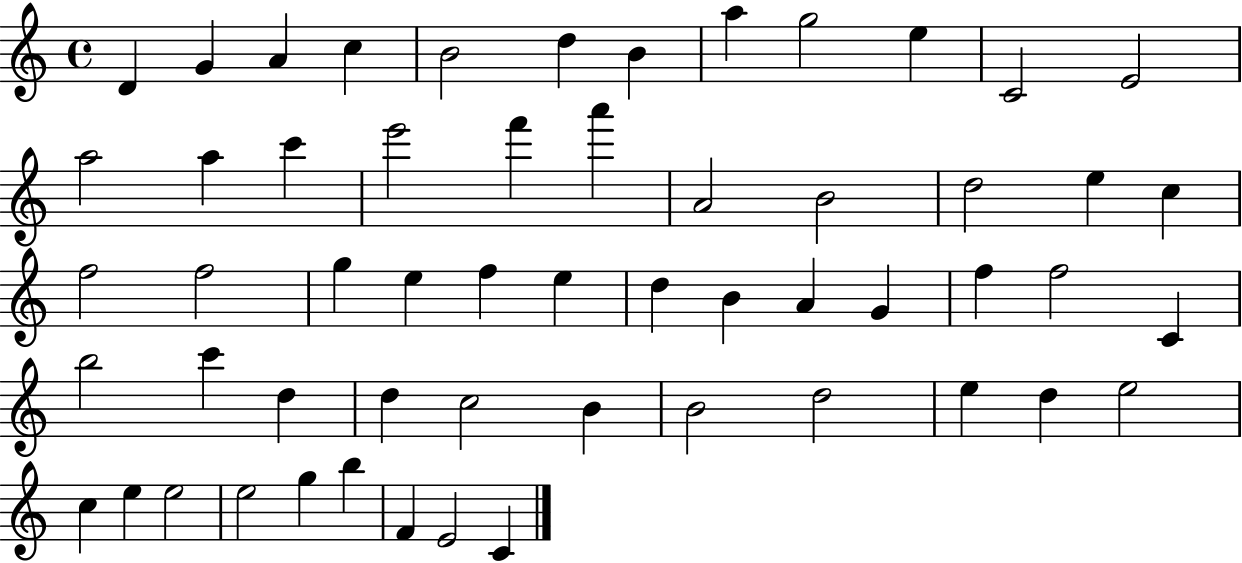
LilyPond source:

{
  \clef treble
  \time 4/4
  \defaultTimeSignature
  \key c \major
  d'4 g'4 a'4 c''4 | b'2 d''4 b'4 | a''4 g''2 e''4 | c'2 e'2 | \break a''2 a''4 c'''4 | e'''2 f'''4 a'''4 | a'2 b'2 | d''2 e''4 c''4 | \break f''2 f''2 | g''4 e''4 f''4 e''4 | d''4 b'4 a'4 g'4 | f''4 f''2 c'4 | \break b''2 c'''4 d''4 | d''4 c''2 b'4 | b'2 d''2 | e''4 d''4 e''2 | \break c''4 e''4 e''2 | e''2 g''4 b''4 | f'4 e'2 c'4 | \bar "|."
}